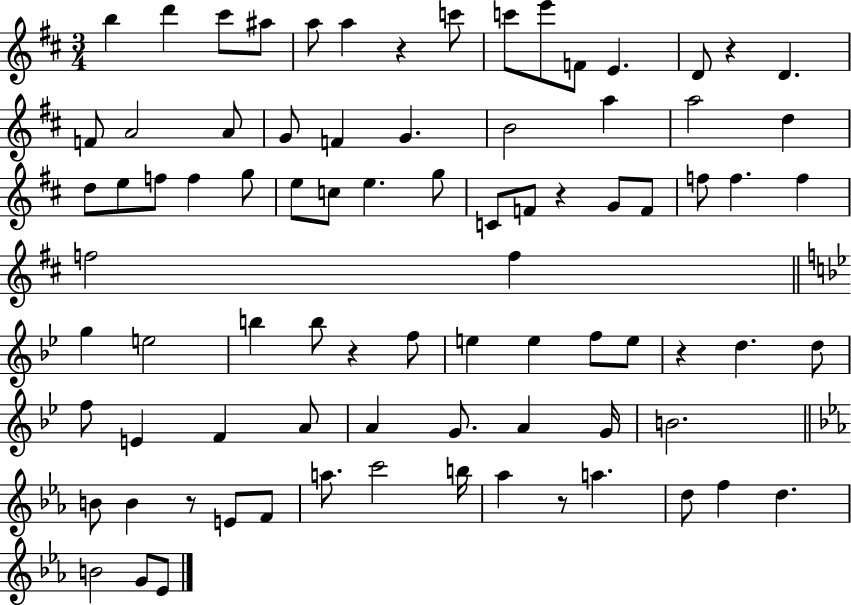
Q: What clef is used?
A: treble